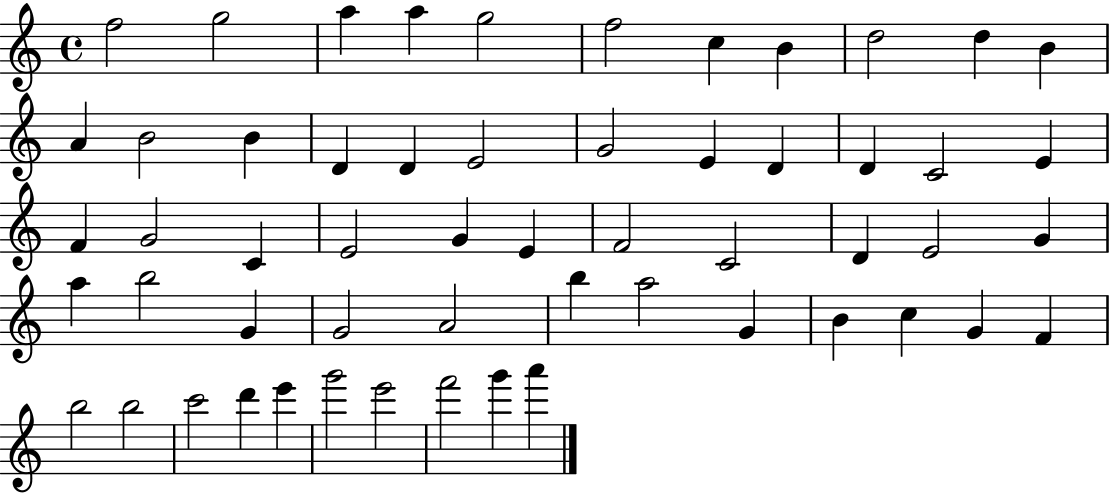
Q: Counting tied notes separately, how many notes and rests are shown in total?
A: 56